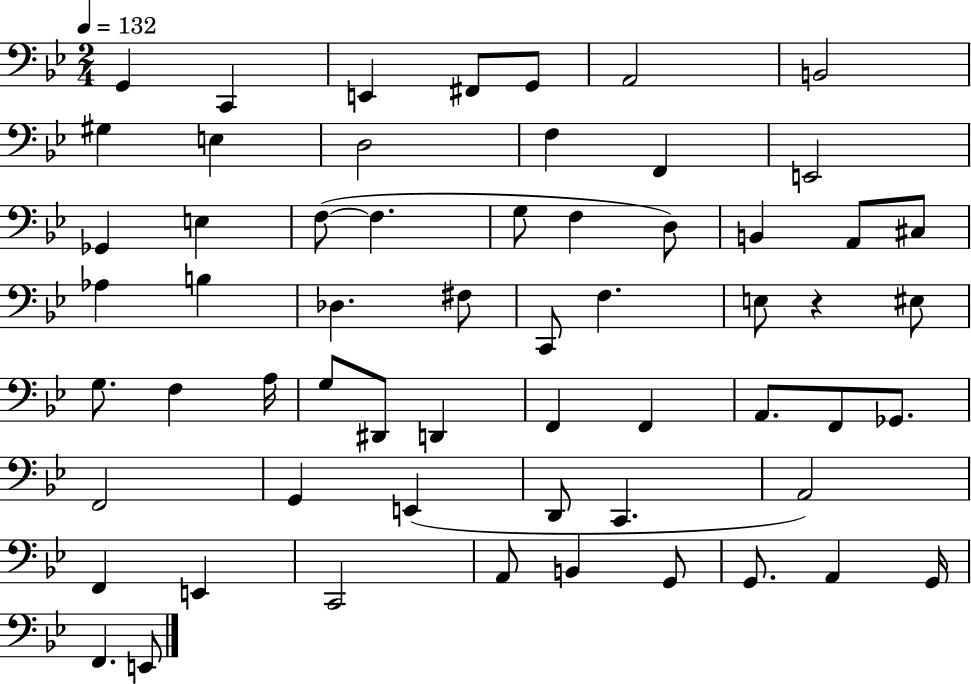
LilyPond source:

{
  \clef bass
  \numericTimeSignature
  \time 2/4
  \key bes \major
  \tempo 4 = 132
  g,4 c,4 | e,4 fis,8 g,8 | a,2 | b,2 | \break gis4 e4 | d2 | f4 f,4 | e,2 | \break ges,4 e4 | f8~( f4. | g8 f4 d8) | b,4 a,8 cis8 | \break aes4 b4 | des4. fis8 | c,8 f4. | e8 r4 eis8 | \break g8. f4 a16 | g8 dis,8 d,4 | f,4 f,4 | a,8. f,8 ges,8. | \break f,2 | g,4 e,4( | d,8 c,4. | a,2) | \break f,4 e,4 | c,2 | a,8 b,4 g,8 | g,8. a,4 g,16 | \break f,4. e,8 | \bar "|."
}